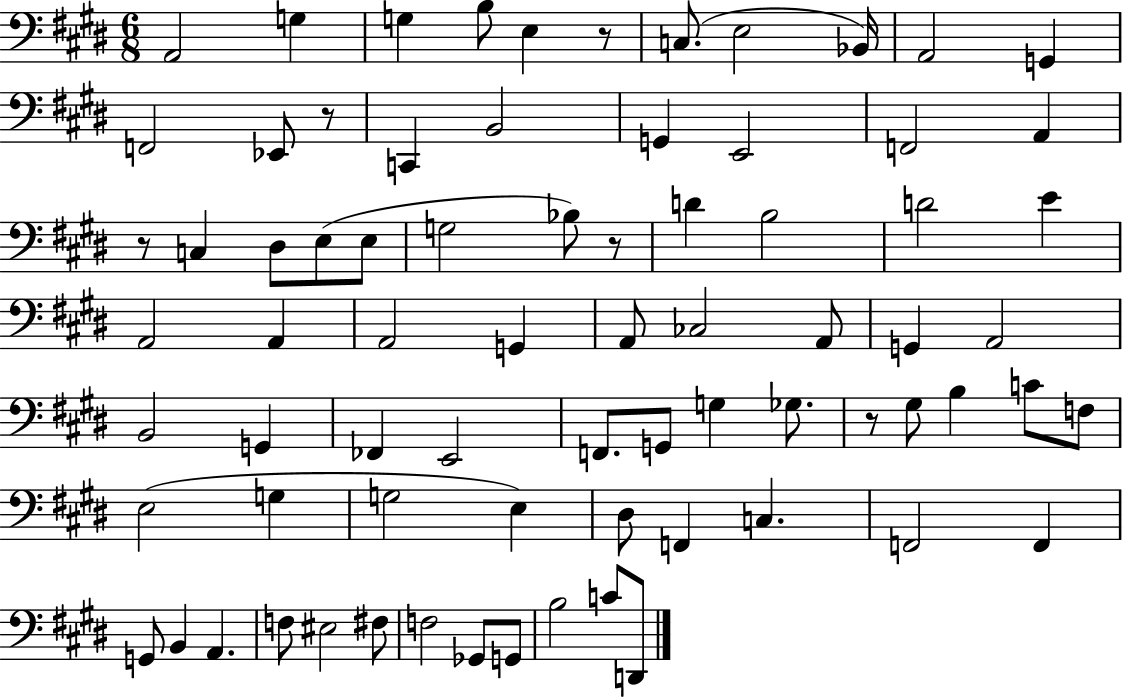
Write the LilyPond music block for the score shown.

{
  \clef bass
  \numericTimeSignature
  \time 6/8
  \key e \major
  a,2 g4 | g4 b8 e4 r8 | c8.( e2 bes,16) | a,2 g,4 | \break f,2 ees,8 r8 | c,4 b,2 | g,4 e,2 | f,2 a,4 | \break r8 c4 dis8 e8( e8 | g2 bes8) r8 | d'4 b2 | d'2 e'4 | \break a,2 a,4 | a,2 g,4 | a,8 ces2 a,8 | g,4 a,2 | \break b,2 g,4 | fes,4 e,2 | f,8. g,8 g4 ges8. | r8 gis8 b4 c'8 f8 | \break e2( g4 | g2 e4) | dis8 f,4 c4. | f,2 f,4 | \break g,8 b,4 a,4. | f8 eis2 fis8 | f2 ges,8 g,8 | b2 c'8 d,8 | \break \bar "|."
}